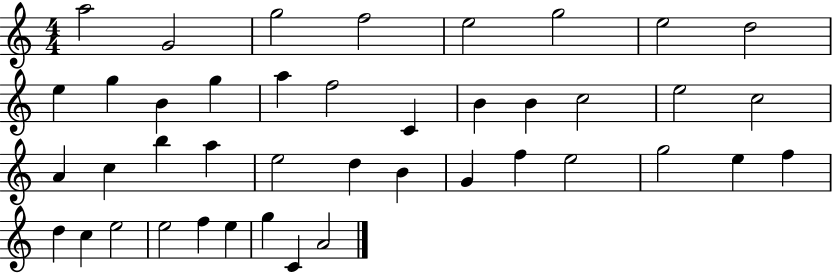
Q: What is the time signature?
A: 4/4